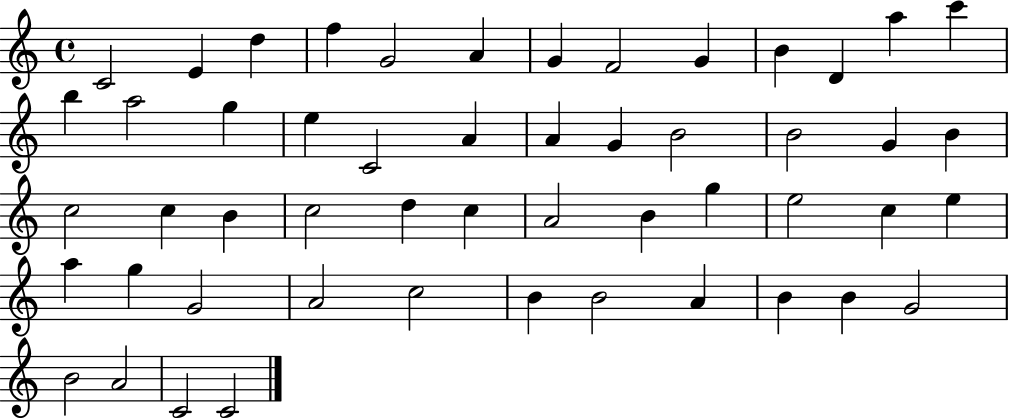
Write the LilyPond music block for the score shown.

{
  \clef treble
  \time 4/4
  \defaultTimeSignature
  \key c \major
  c'2 e'4 d''4 | f''4 g'2 a'4 | g'4 f'2 g'4 | b'4 d'4 a''4 c'''4 | \break b''4 a''2 g''4 | e''4 c'2 a'4 | a'4 g'4 b'2 | b'2 g'4 b'4 | \break c''2 c''4 b'4 | c''2 d''4 c''4 | a'2 b'4 g''4 | e''2 c''4 e''4 | \break a''4 g''4 g'2 | a'2 c''2 | b'4 b'2 a'4 | b'4 b'4 g'2 | \break b'2 a'2 | c'2 c'2 | \bar "|."
}